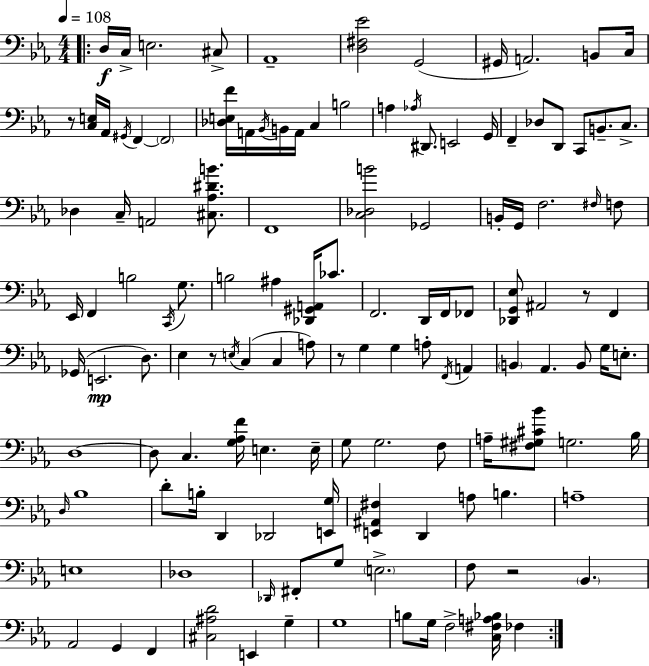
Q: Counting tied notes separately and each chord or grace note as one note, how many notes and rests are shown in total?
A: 130